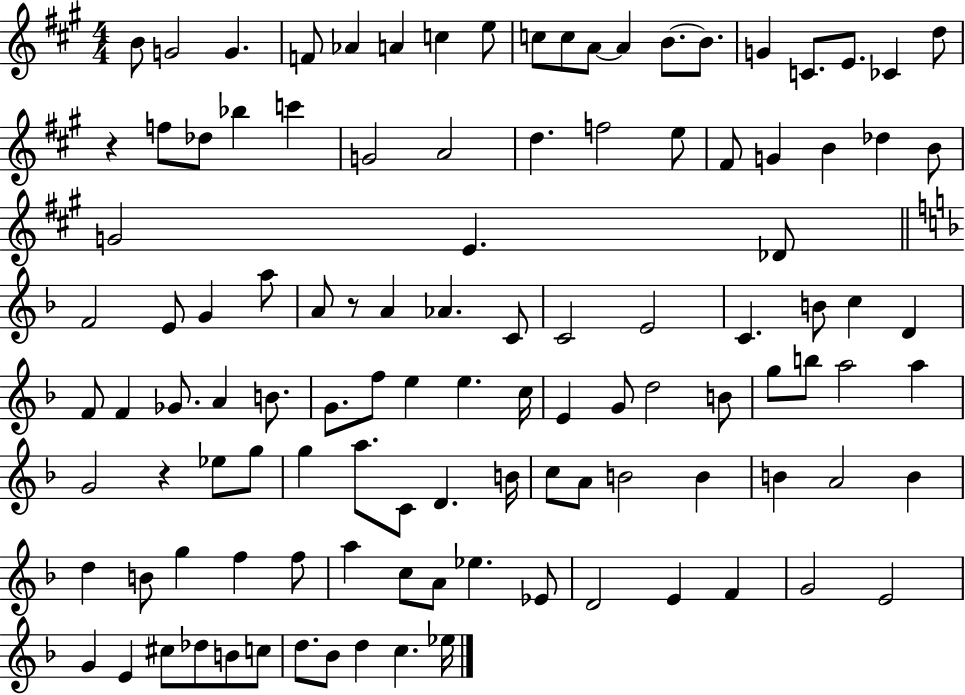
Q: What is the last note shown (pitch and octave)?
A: Eb5